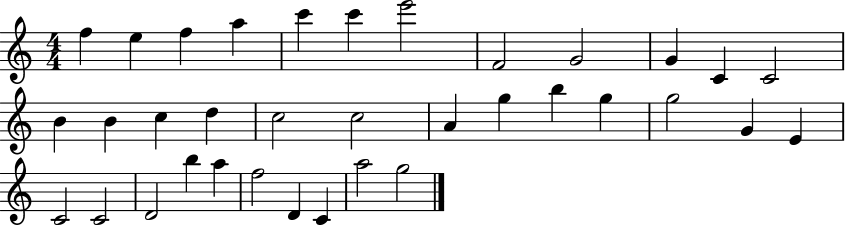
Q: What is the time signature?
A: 4/4